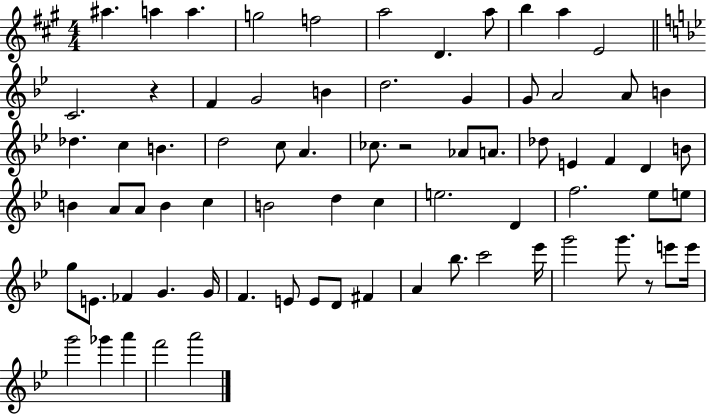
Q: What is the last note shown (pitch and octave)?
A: A6